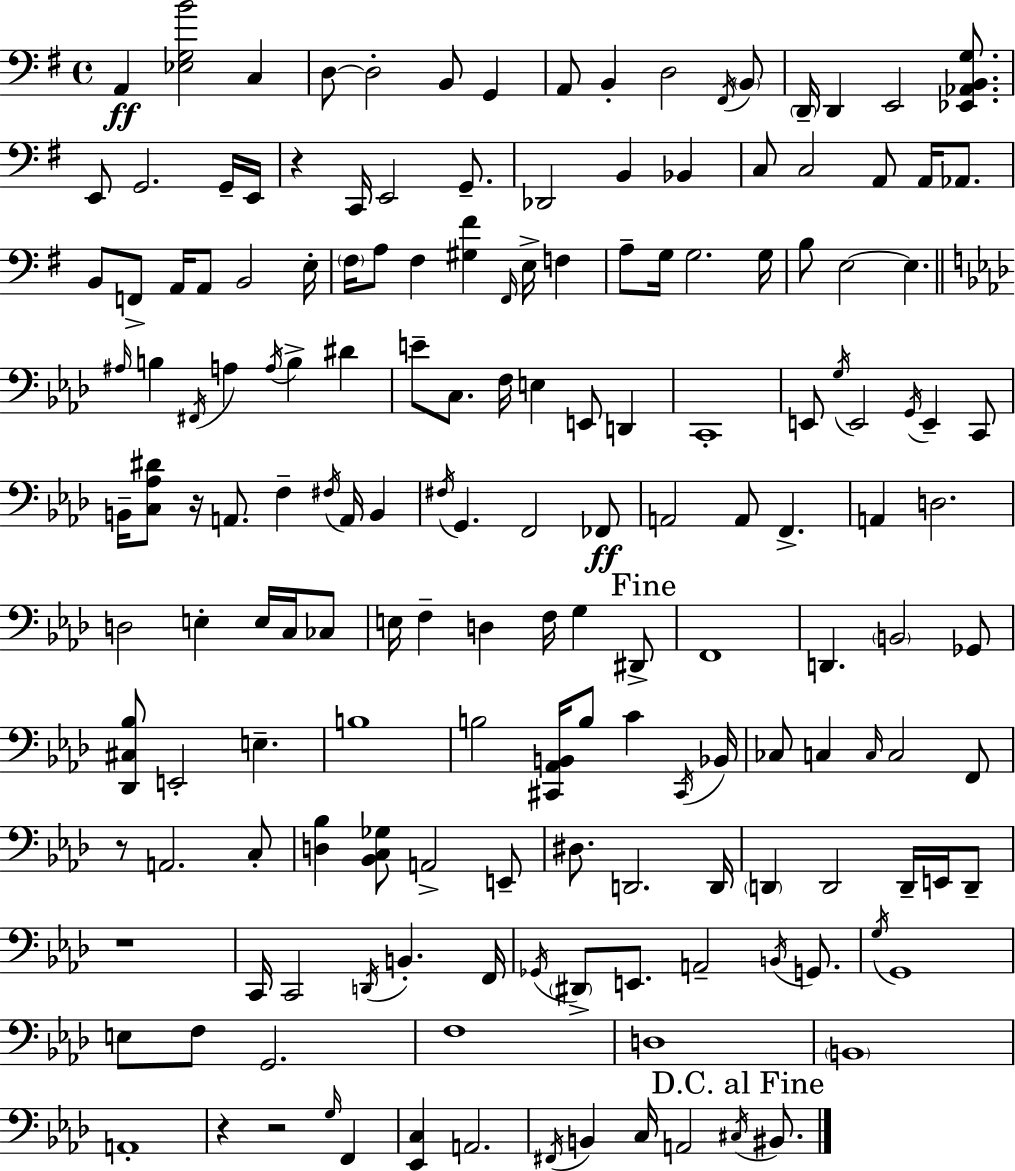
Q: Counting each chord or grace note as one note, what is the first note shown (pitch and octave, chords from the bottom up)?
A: A2